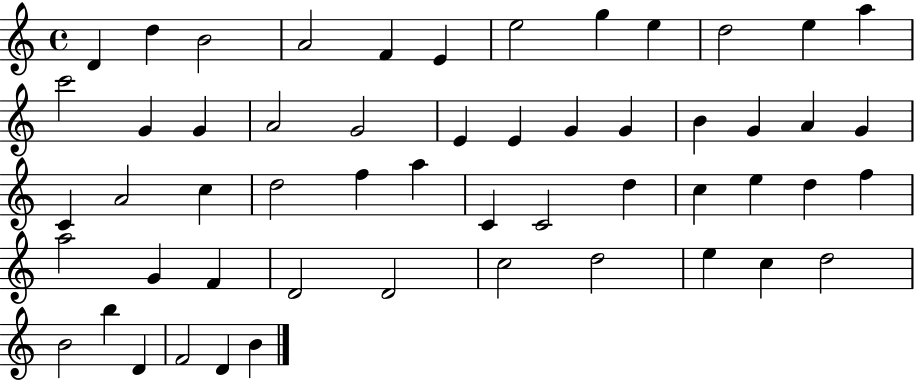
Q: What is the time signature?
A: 4/4